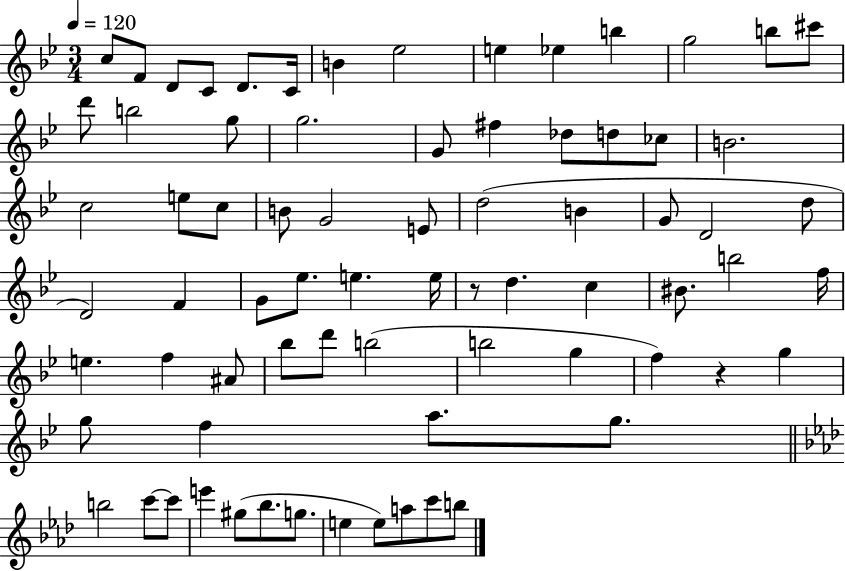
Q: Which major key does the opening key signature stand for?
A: Bb major